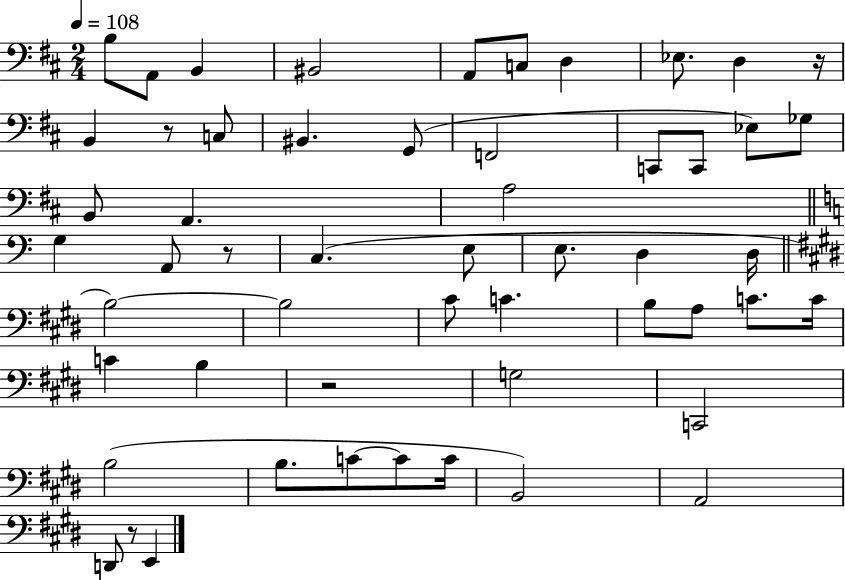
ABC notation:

X:1
T:
M:2/4
L:1/8
Q:1/4=108
K:D clef=bass
B, A,, B,,2 | ^B,,4 | A,, =C, D,2 | _E,3/2 D,2 z/2 |
B,,2 z =C, | ^B,,3 (G,, | =F,,4 | =C,, =C,, _E,) _G, |
B,, A,,3 | A,4 ||
K:Am clef=bass
G,2 A,, z | (C,3 E, | E,3/2 D,2 D,/2 ||
K:E clef=bass
B,4-) | B,4 | C =C3 | B, A, =C3/2 =C/2 |
=C2 B,2 | z4 | =G,4 | =C,,4 |
(B,4 | B,3/2 =C- =C =C/2 | B,,4) | A,,4 |
=D,, z E,,2 |]